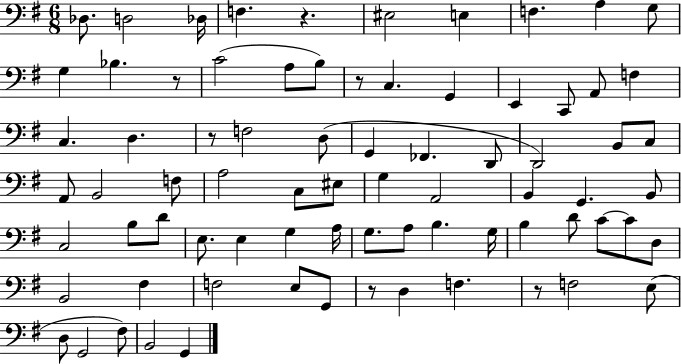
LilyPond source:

{
  \clef bass
  \numericTimeSignature
  \time 6/8
  \key g \major
  des8. d2 des16 | f4. r4. | eis2 e4 | f4. a4 g8 | \break g4 bes4. r8 | c'2( a8 b8) | r8 c4. g,4 | e,4 c,8 a,8 f4 | \break c4. d4. | r8 f2 d8( | g,4 fes,4. d,8 | d,2) b,8 c8 | \break a,8 b,2 f8 | a2 c8 eis8 | g4 a,2 | b,4 g,4. b,8 | \break c2 b8 d'8 | e8. e4 g4 a16 | g8. a8 b4. g16 | b4 d'8 c'8~ c'8 d8 | \break b,2 fis4 | f2 e8 g,8 | r8 d4 f4. | r8 f2 e8( | \break d8 g,2 fis8) | b,2 g,4 | \bar "|."
}